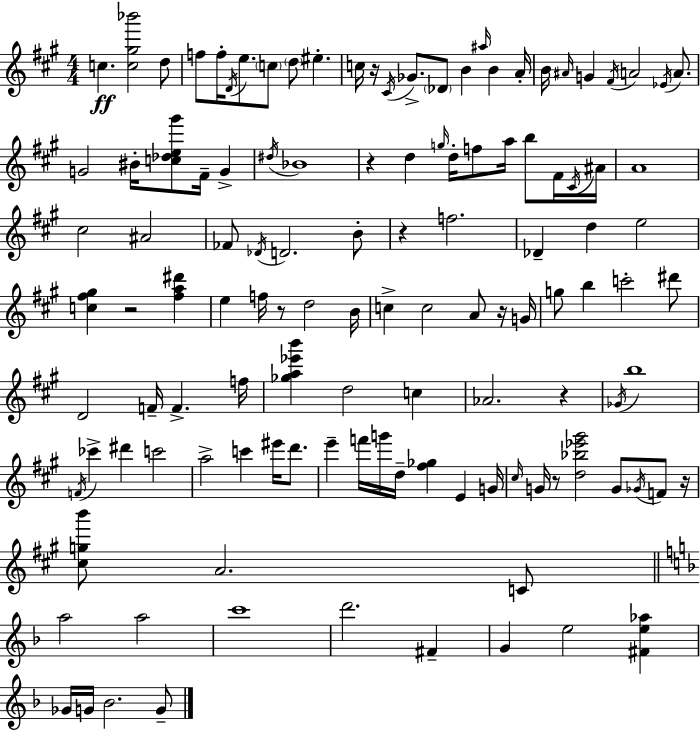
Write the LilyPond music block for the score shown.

{
  \clef treble
  \numericTimeSignature
  \time 4/4
  \key a \major
  c''4.\ff <c'' gis'' bes'''>2 d''8 | f''8 f''16-. \acciaccatura { d'16 } e''8. \parenthesize c''8 \parenthesize d''8 eis''4.-. | c''16 r16 \acciaccatura { cis'16 } ges'8.-> \parenthesize des'8 b'4 \grace { ais''16 } b'4 a'16-. | b'16 \grace { ais'16 } g'4 \acciaccatura { fis'16 } a'2 \acciaccatura { ees'16 } a'8. | \break g'2 bis'16-. <c'' des'' e'' gis'''>8 fis'16-- g'4-> | \acciaccatura { dis''16 } bes'1 | r4 d''4 \grace { g''16 } d''16-. f''8 a''16 b''8 fis'16 \acciaccatura { cis'16 } ais'16 | a'1 | \break cis''2 ais'2 | fes'8 \acciaccatura { des'16 } d'2. b'8-. | r4 f''2. | des'4-- d''4 e''2 | \break <c'' fis'' gis''>4 r2 <fis'' a'' dis'''>4 | e''4 f''16 r8 d''2 b'16 | c''4-> c''2 a'8 r16 g'16 | g''8 b''4 c'''2-. dis'''8 | \break d'2 f'16-- f'4.-> f''16 | <ges'' a'' ees''' b'''>4 d''2 c''4 | aes'2. r4 | \acciaccatura { ges'16 } b''1 | \break \acciaccatura { f'16 } ces'''4-> dis'''4 c'''2 | a''2-> c'''4 eis'''16 d'''8. | e'''4-- f'''16 g'''16 d''16-- <fis'' ges''>4 e'4 g'16 | \grace { cis''16 } g'16 r8 <d'' bes'' ees''' gis'''>2 g'8 \acciaccatura { ges'16 } f'8 r16 | \break <cis'' g'' b'''>8 a'2. c'8 | \bar "||" \break \key d \minor a''2 a''2 | c'''1 | d'''2. fis'4-- | g'4 e''2 <fis' e'' aes''>4 | \break ges'16 g'16 bes'2. g'8-- | \bar "|."
}